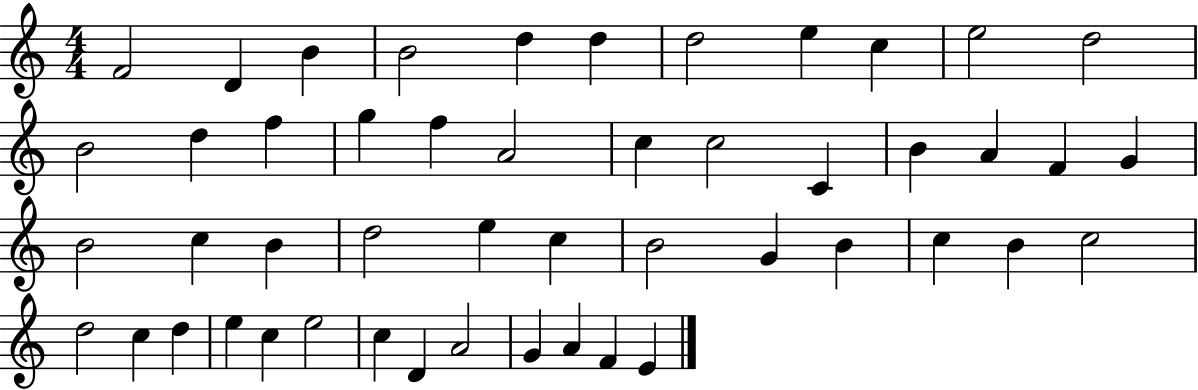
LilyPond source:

{
  \clef treble
  \numericTimeSignature
  \time 4/4
  \key c \major
  f'2 d'4 b'4 | b'2 d''4 d''4 | d''2 e''4 c''4 | e''2 d''2 | \break b'2 d''4 f''4 | g''4 f''4 a'2 | c''4 c''2 c'4 | b'4 a'4 f'4 g'4 | \break b'2 c''4 b'4 | d''2 e''4 c''4 | b'2 g'4 b'4 | c''4 b'4 c''2 | \break d''2 c''4 d''4 | e''4 c''4 e''2 | c''4 d'4 a'2 | g'4 a'4 f'4 e'4 | \break \bar "|."
}